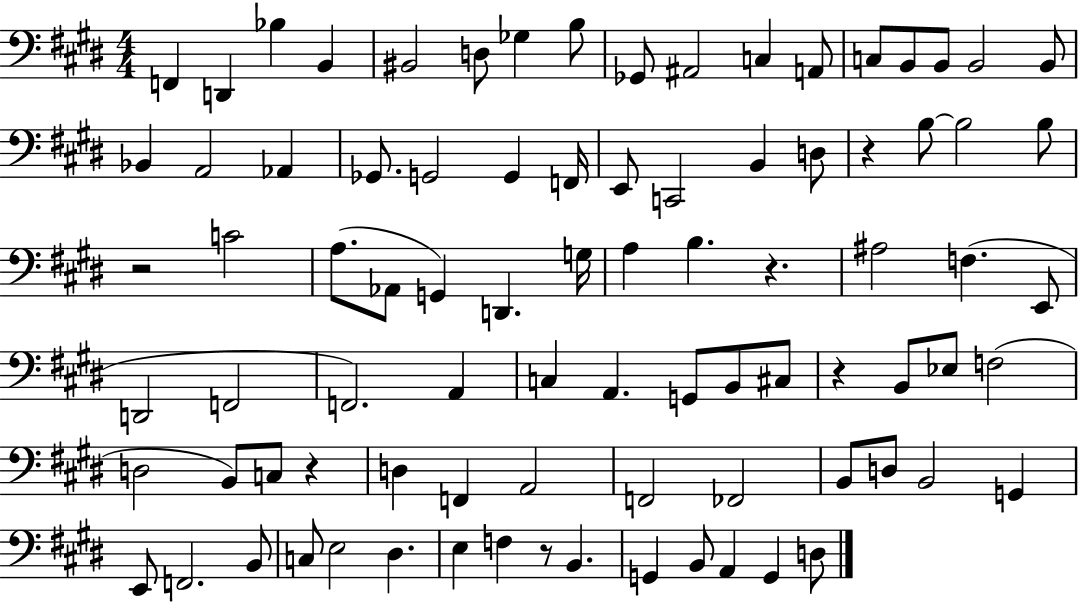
{
  \clef bass
  \numericTimeSignature
  \time 4/4
  \key e \major
  f,4 d,4 bes4 b,4 | bis,2 d8 ges4 b8 | ges,8 ais,2 c4 a,8 | c8 b,8 b,8 b,2 b,8 | \break bes,4 a,2 aes,4 | ges,8. g,2 g,4 f,16 | e,8 c,2 b,4 d8 | r4 b8~ b2 b8 | \break r2 c'2 | a8.( aes,8 g,4) d,4. g16 | a4 b4. r4. | ais2 f4.( e,8 | \break d,2 f,2 | f,2.) a,4 | c4 a,4. g,8 b,8 cis8 | r4 b,8 ees8 f2( | \break d2 b,8) c8 r4 | d4 f,4 a,2 | f,2 fes,2 | b,8 d8 b,2 g,4 | \break e,8 f,2. b,8 | c8 e2 dis4. | e4 f4 r8 b,4. | g,4 b,8 a,4 g,4 d8 | \break \bar "|."
}